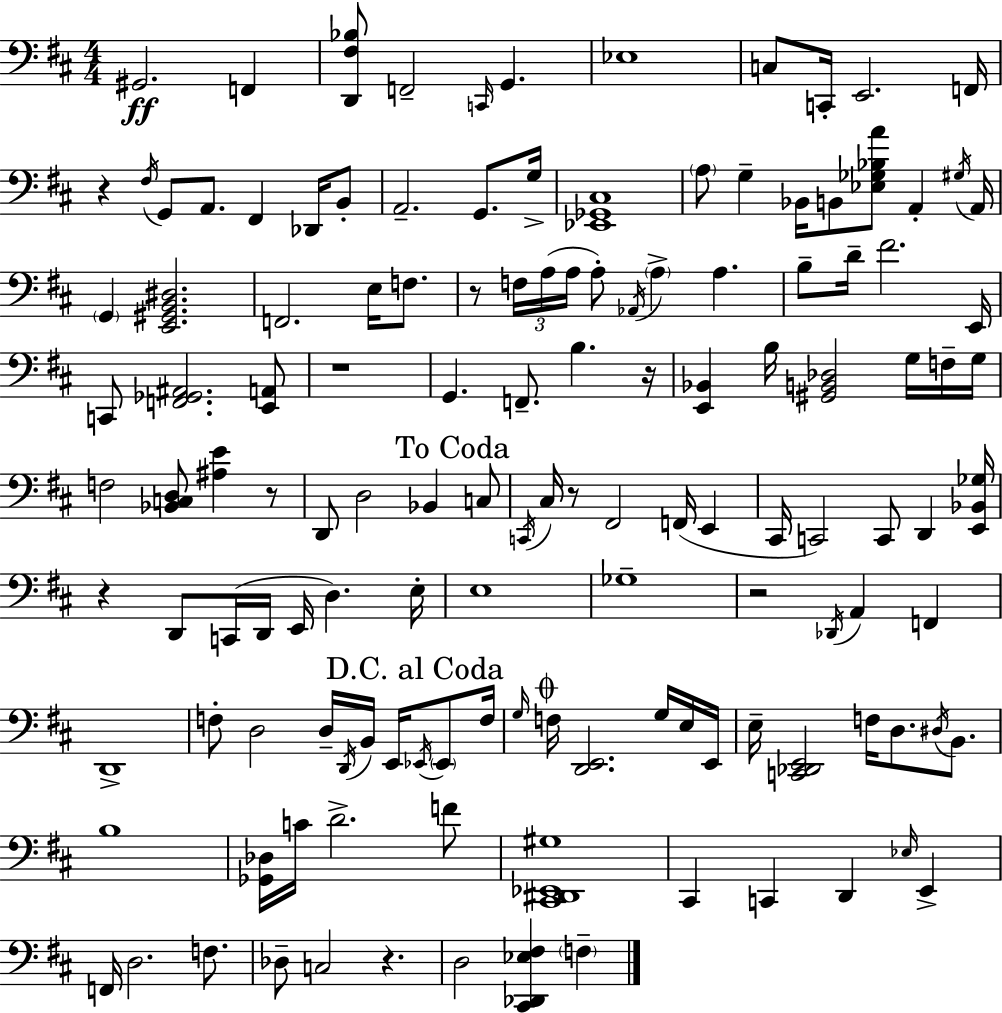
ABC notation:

X:1
T:
M:4/4
L:1/8
K:D clef=bass
!ff!^G,,6 =F,,2 | [D,,F,_B,] !tenuto!=F,,4 {=C,,/2} G,,3 | _E,8 | =C, .=C,,/2 E,,6 =F,,/2 |
z2 {/F,/2} G,, A,,3/2 F,,2 _D,,/2 .B,, | !tenuto!A,,6 G,,3/2 !accent!G,/2 | [_E,,_G,,C,]8 | A, !tenuto!G,2 _B,,/2 =B,, [_E,_G,_B,A] .A,,2 {/^G,/2} A,,/2 |
G,,2 [E,,^G,,B,,^D,]6 | =F,,6 E,/2 =F,3/2 | z (3=F,/2 (A,/2 A,/2 .A,) {/_A,,/2} !accent!=A,2 =A,3 | !tenuto!B, !tenuto!D/2 F6 E,,/2 |
=C,, [=F,,_G,,^A,,]6 [E,,=A,,] | z8 | G,,3 !tenuto!=F,,3/2 B,3 z/2 | [E,,_B,,]2 =B,/2 [^G,,=B,,_D,]4 =G,/2 !tenuto!=F,/2 =G,/2 |
=F,4 [_B,,=C,D,] [^A,E]2 z | D,, D,4 _B,,2 =C, "^To Coda"| {/=C,,/2} ^C,/2 z F,,4 (=F,,/2 E,,2 | C,,/2 =C,,4) =C,, D,,2 [E,,_B,,_G,]/2 |
z2 D,, (=C,,/2 D,,/2 E,,/2 D,3) .E,/2 | E,8 | !tenuto!_G,8 | z4 {/_D,,/2} A,,2 =F,,2 |
!accent!D,,8 | .=F, D,4 !tenuto!D,/2 {/D,,/2} B,,/2 E,,/2 {/_E,,/2} _E,, =F,/2 "^D.C. al Coda"| {G,/2} !coda!=F,/2 [D,,E,,]6 G,/2 E,/2 E,,/2 | !tenuto!E,/2 [=C,,_D,,E,,]4 =F,/2 =D,3/2 {/^D,/2} B,,3/2 |
B,8 | [_G,,_D,]/2 =C/2 !accent!=D6 =F | [C,,^D,,_E,,^G,]8 | C,,2 =C,,2 D,,2 {_E,/2} !accent!=E,,2 |
=F,,/2 D,6 =F,3/2 | !tenuto!_D, =C,4 z3 | D,4 [C,,_D,,_E,F,]2 !tenuto!=F,2 |]